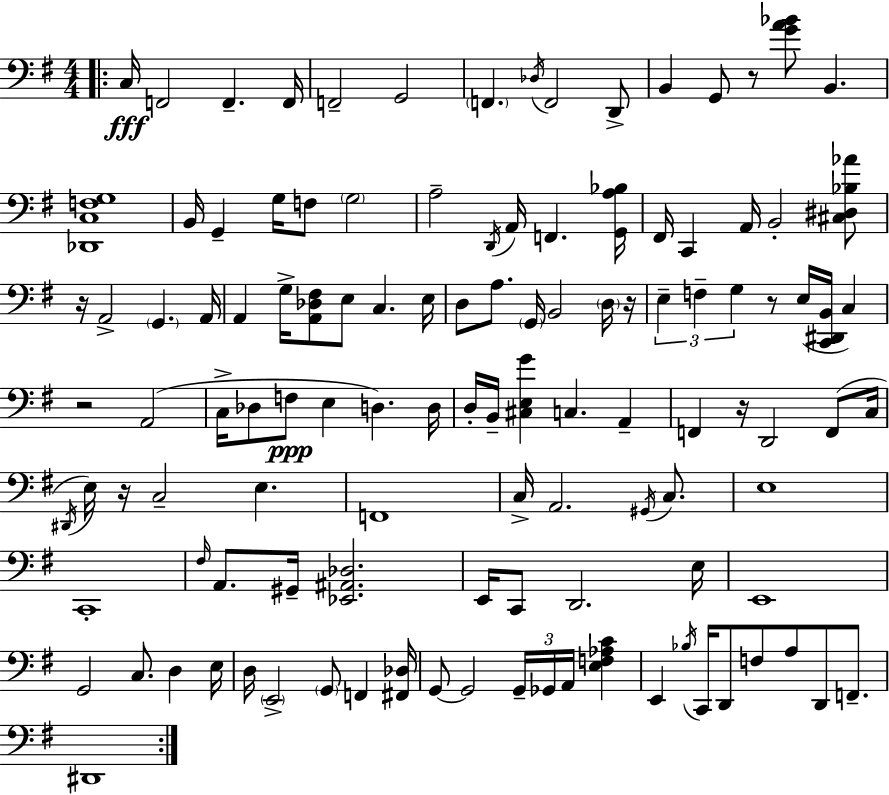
X:1
T:
M:4/4
L:1/8
K:Em clef=bass
|: !fff!C,/2 =F,,4 !tenuto!=F,,3 =F,,/2 | !tenuto!=F,,4 G,,4 | =F,,3 {/_D,/2} =F,,4 !accent!=D,, | B,,2 G,, z [GA_B] =B,,3 |
[_D,,C,=F,G,]8 | B,,/2 !tenuto!G,,2 G,/2 =F, G,4 | !tenuto!A,4 {/D,,/2} A,,/2 =F,,3 [G,,A,_B,]/2 | F,,/2 C,,2 A,,/2 .B,,4 [^C,^D,_B,_A] |
z/2 !accent!A,,4 G,,3 A,,/2 | A,,2 !accent!G,/2 [A,,_D,F,] E, C,3 E,/2 | D, A,3/2 G,,/2 B,,4 D,/2 z/2 | (3!tenuto!E,2 !tenuto!=F,2 G,2 z (E,/2 [C,,^D,,B,,]/2 C,2) |
z4 (A,,4 | !accent!C,/2 _D, !ppp!=F, E,2 =D,3) =D,/2 | .D,/2 !tenuto!B,,/2 [^C,E,G]2 =C,3 !tenuto!A,,2 | =F,,2 z/2 D,,4 (=F,, C,/2 |
{/^D,,/2} E,/2) z/2 !tenuto!C,4 E,3 | =F,,8 | !accent!C,/2 A,,6 {/^G,,/2} C,3/2 | E,8 |
.C,,8 | {F,/2} A,,3/2 !tenuto!^G,,/2 [_E,,^A,,_D,]6 | E,,/2 C,, D,,6 E,/2 | E,,8 |
G,,4 C,3/2 D,2 E,/2 | D,/2 !accent!E,,4 G,, =F,,2 [^F,,_D,]/2 | G,,- G,,4 (3!tenuto!G,,/2 _G,,/2 A,,/2 [E,=F,_A,C]2 | E,,2 {/_B,/2} C,,/2 D,, =F, A, D,, !tenuto!=F,,3/2 |
^D,,8 :|